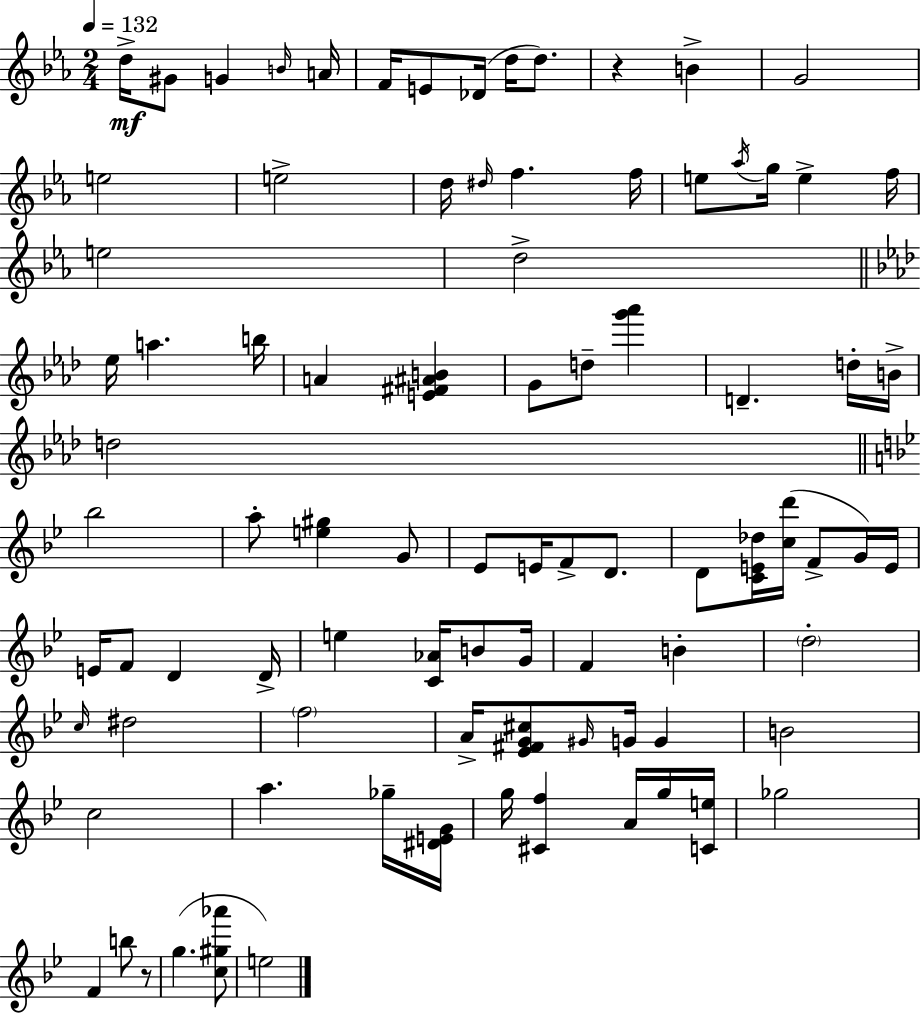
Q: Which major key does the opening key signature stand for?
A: Eb major